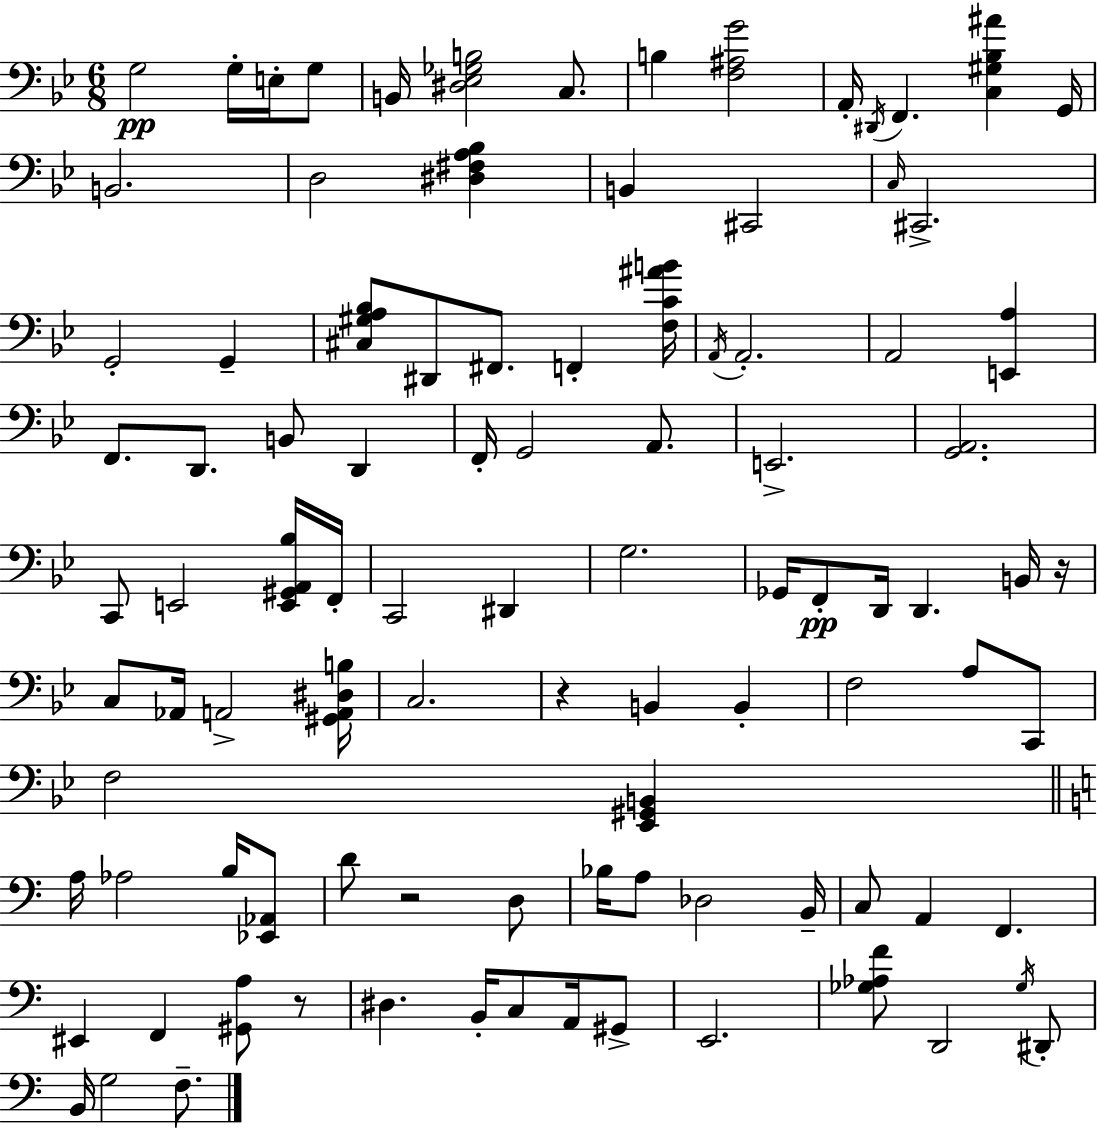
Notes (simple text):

G3/h G3/s E3/s G3/e B2/s [D#3,Eb3,Gb3,B3]/h C3/e. B3/q [F3,A#3,G4]/h A2/s {D#2/s} F2/q. [C3,G#3,Bb3,A#4]/q G2/s B2/h. D3/h [D#3,F#3,A3,Bb3]/q B2/q C#2/h {C3/s} C#2/h. G2/h G2/q [C#3,G#3,A3,Bb3]/e D#2/e F#2/e. F2/q [F3,C4,A#4,B4]/s {A2/s} A2/h. A2/h [E2,A3]/q F2/e. D2/e. B2/e D2/q F2/s G2/h A2/e. E2/h. [G2,A2]/h. C2/e E2/h [E2,G#2,A2,Bb3]/s F2/s C2/h D#2/q G3/h. Gb2/s F2/e D2/s D2/q. B2/s R/s C3/e Ab2/s A2/h [G#2,A2,D#3,B3]/s C3/h. R/q B2/q B2/q F3/h A3/e C2/e F3/h [Eb2,G#2,B2]/q A3/s Ab3/h B3/s [Eb2,Ab2]/e D4/e R/h D3/e Bb3/s A3/e Db3/h B2/s C3/e A2/q F2/q. E#2/q F2/q [G#2,A3]/e R/e D#3/q. B2/s C3/e A2/s G#2/e E2/h. [Gb3,Ab3,F4]/e D2/h {Gb3/s} D#2/e B2/s G3/h F3/e.